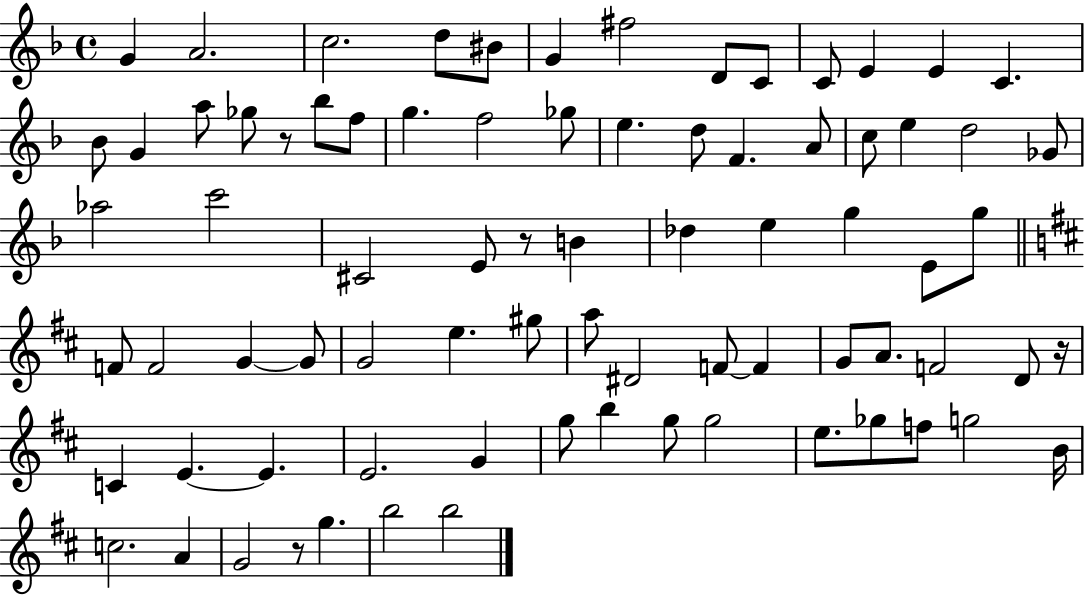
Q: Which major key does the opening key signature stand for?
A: F major